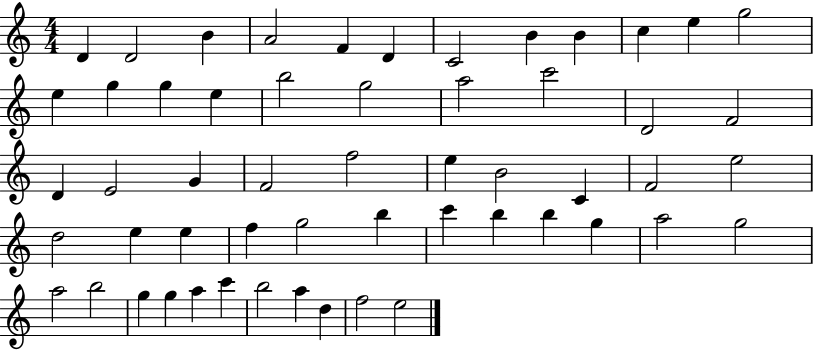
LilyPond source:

{
  \clef treble
  \numericTimeSignature
  \time 4/4
  \key c \major
  d'4 d'2 b'4 | a'2 f'4 d'4 | c'2 b'4 b'4 | c''4 e''4 g''2 | \break e''4 g''4 g''4 e''4 | b''2 g''2 | a''2 c'''2 | d'2 f'2 | \break d'4 e'2 g'4 | f'2 f''2 | e''4 b'2 c'4 | f'2 e''2 | \break d''2 e''4 e''4 | f''4 g''2 b''4 | c'''4 b''4 b''4 g''4 | a''2 g''2 | \break a''2 b''2 | g''4 g''4 a''4 c'''4 | b''2 a''4 d''4 | f''2 e''2 | \break \bar "|."
}